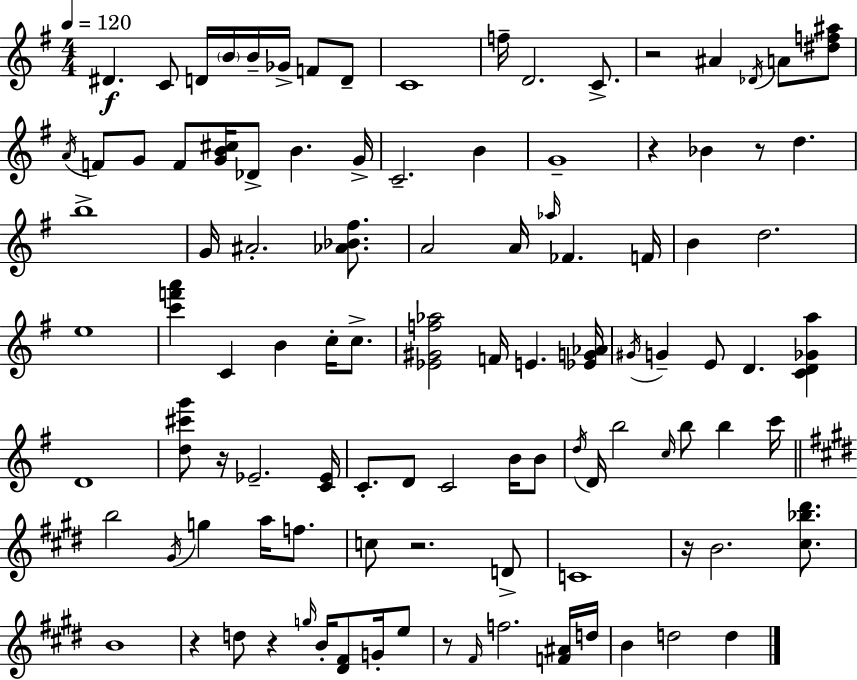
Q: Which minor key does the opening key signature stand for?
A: E minor